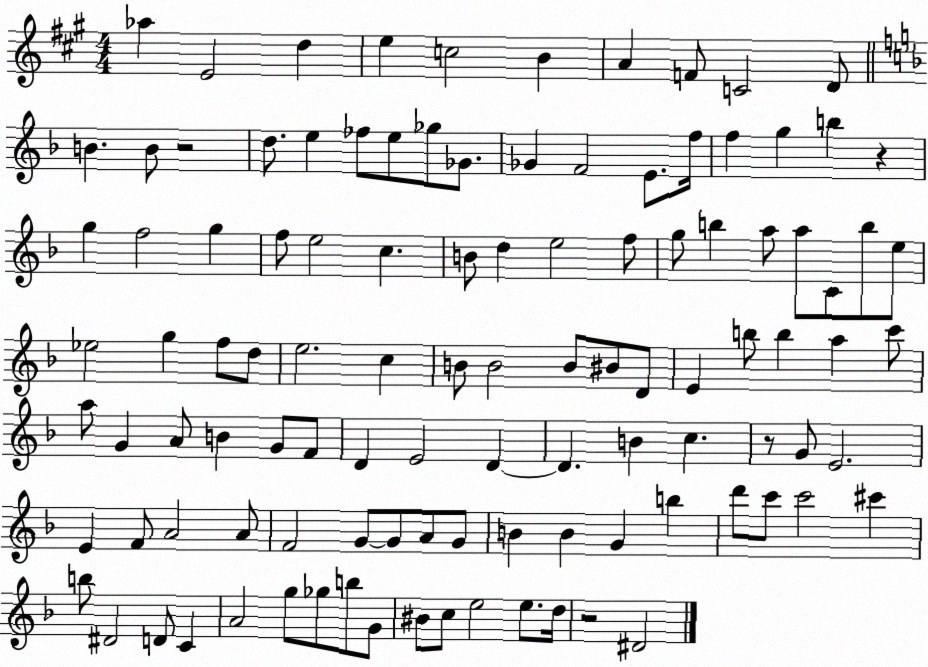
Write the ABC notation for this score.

X:1
T:
M:4/4
L:1/8
K:A
_a2 E4 d2 | e2 =c4 B2 | A2 =F =C4 D ||
K:F
=B3 =B z4 | d3/2 e2 _f e _g _G3/2 | _G2 F4 E3/2 f/2 | f2 g2 =b2 z2 |
g2 f4 g2 | f e4 c3 | =B d2 e4 f | g =b2 a a C =b e |
_e4 g2 f d | e6 c2 | =B =B4 =B ^B D | E2 =b =b2 a2 c' |
a G2 A =B2 G F | D2 E4 D2- | D3 =B2 c3 | z G E6 |
E2 F A4 A | F4 G- G A G | =B2 =B2 G2 =b2 | d' c' c'4 ^c'2 |
=b ^D4 =D C2 | A4 g _g =b =G | ^B c e4 e3/2 d/2 | z4 ^D4 |]